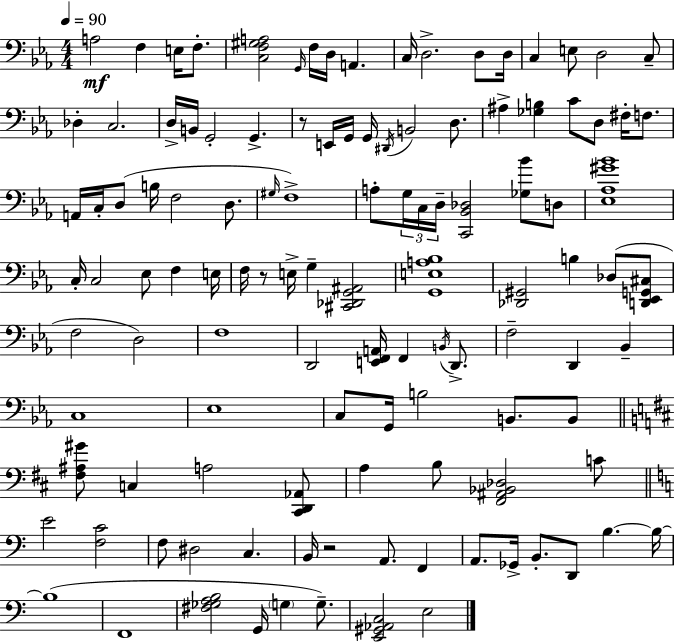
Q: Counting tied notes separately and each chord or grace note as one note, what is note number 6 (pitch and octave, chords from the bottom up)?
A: G2